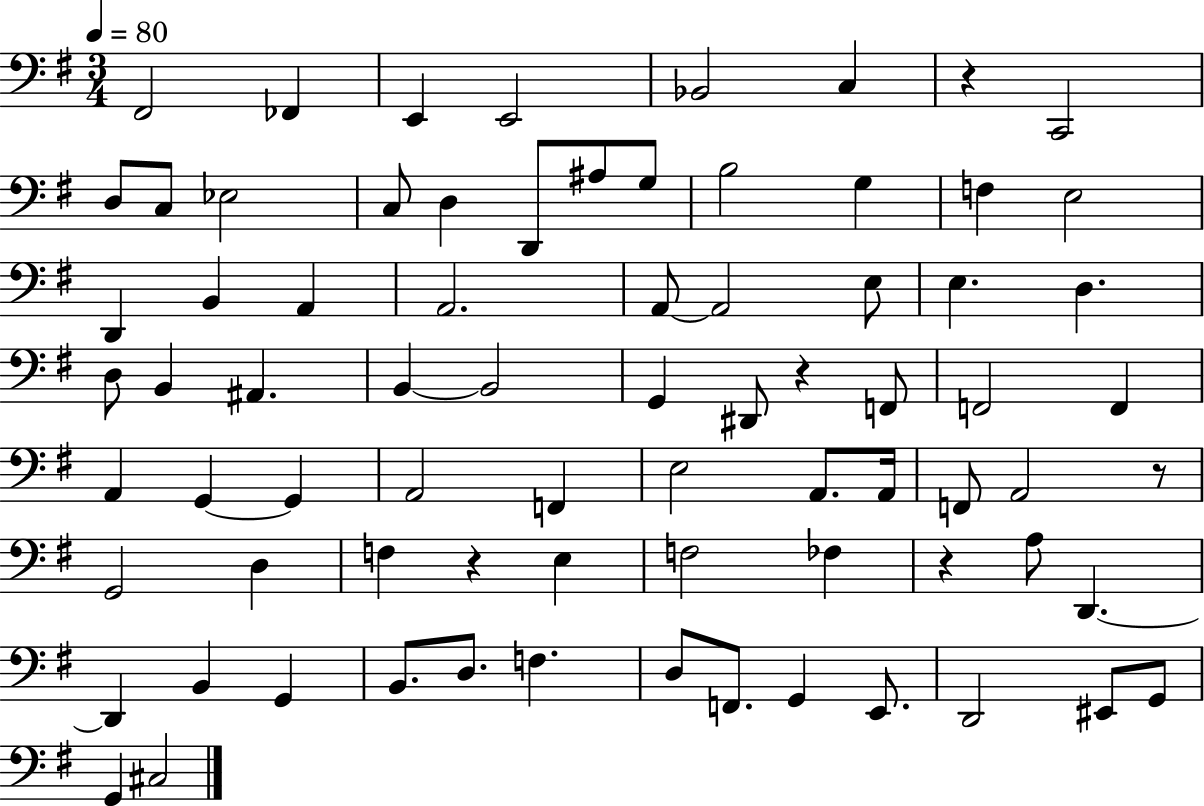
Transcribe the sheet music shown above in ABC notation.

X:1
T:
M:3/4
L:1/8
Q:1/4=80
K:G clef=bass
F,,4 _F,,2 | E,,2 E,,4 | _B,,4 C,2 | z2 C,,4 |
D, C, _E,4 | C, D,2 D,, ^A, G, | B,4 G,2 | =F,2 E,4 |
D,,2 B,,2 A,,2 | A,,6 | A,,- A,,4 E, | E,3 D,3 |
D, B,,2 ^A,,3 | B,,2- B,,4 | G,,2 ^D,, z2 =F,, | =F,,4 =F,,2 |
A,,2 G,,2- G,,2 | A,,4 =F,,2 | E,4 A,,3/2 A,,/2 | =F,, A,,4 z |
G,,4 D,2 | =F,2 z2 E,2 | =F,4 _F,2 | z2 A, D,,3- |
D,,2 B,,2 G,,2 | B,,3/2 D,3/2 =F,3 | D, =F,,3/2 G,,2 E,,3/2 | D,,4 ^E,, G,, |
G,,2 ^C,4 |]